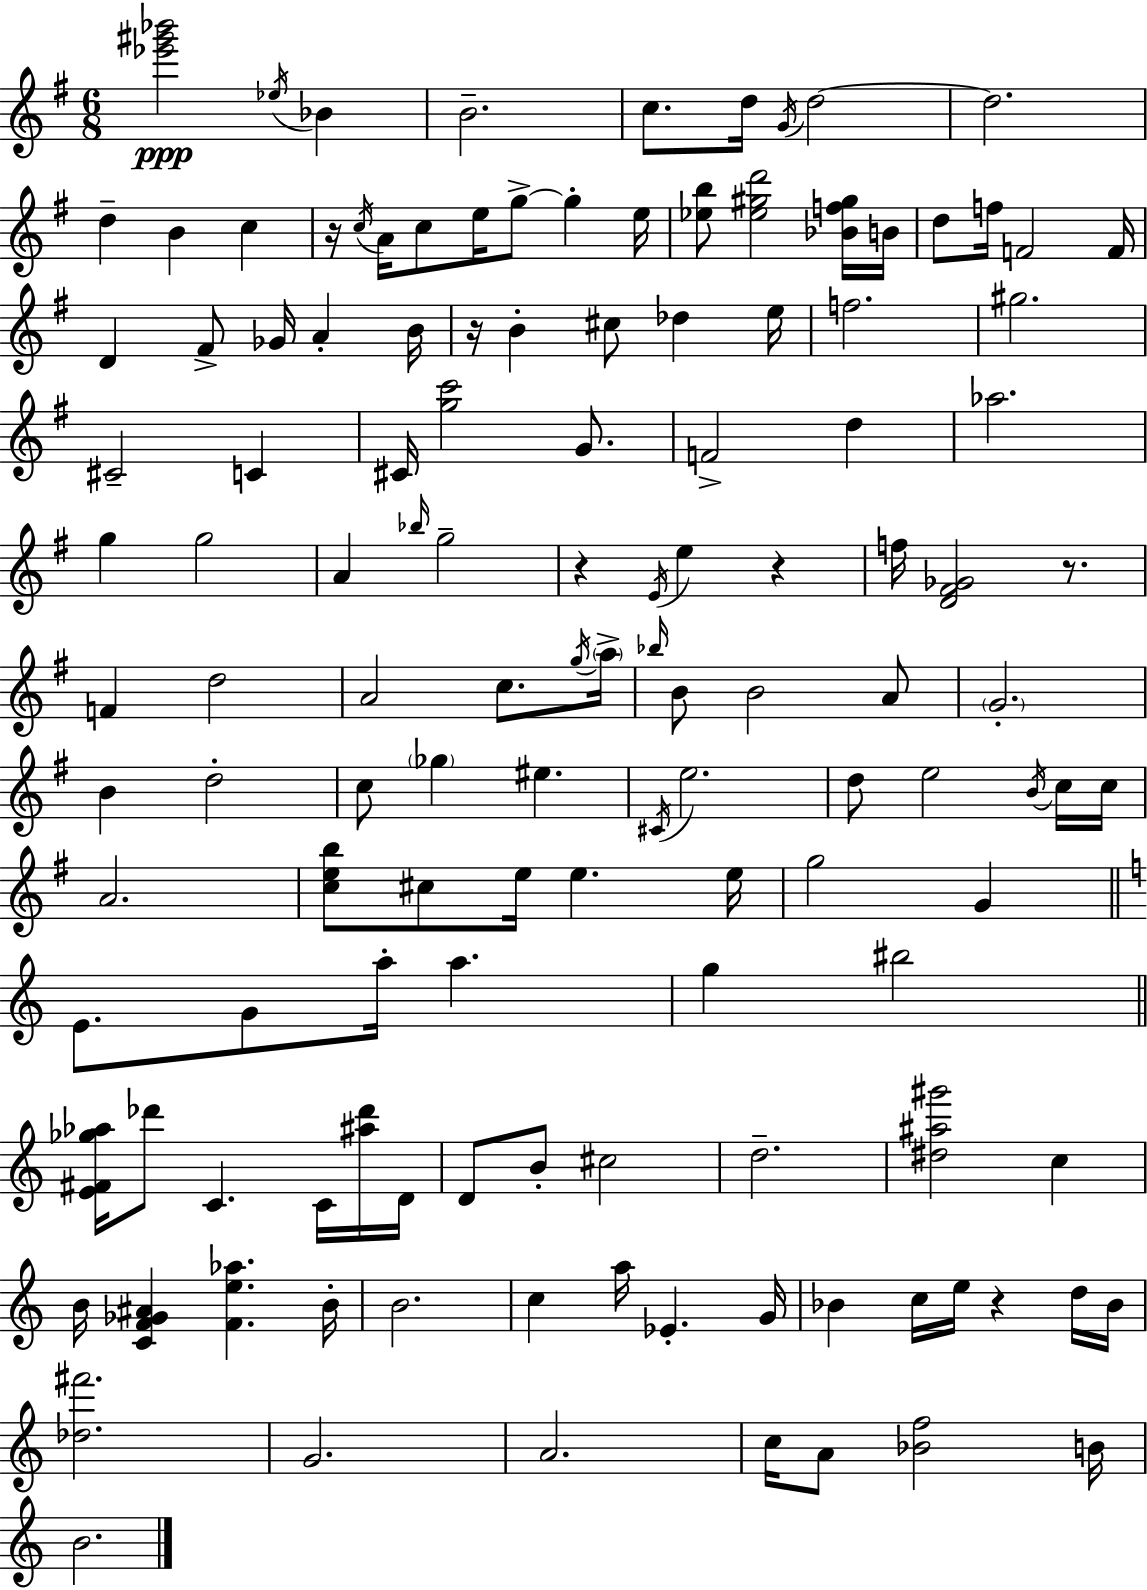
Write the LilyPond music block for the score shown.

{
  \clef treble
  \numericTimeSignature
  \time 6/8
  \key g \major
  <ees''' gis''' bes'''>2\ppp \acciaccatura { ees''16 } bes'4 | b'2.-- | c''8. d''16 \acciaccatura { g'16 } d''2~ | d''2. | \break d''4-- b'4 c''4 | r16 \acciaccatura { c''16 } a'16 c''8 e''16 g''8->~ g''4-. e''16 | <ees'' b''>8 <ees'' gis'' d'''>2 <bes' f'' gis''>16 b'16 | d''8 f''16 f'2 f'16 | \break d'4 fis'8-> ges'16 a'4-. b'16 | r16 b'4-. cis''8 des''4 e''16 | f''2. | gis''2. | \break cis'2-- c'4 | cis'16 <g'' c'''>2 g'8. | f'2-> d''4 | aes''2. | \break g''4 g''2 | a'4 \grace { bes''16 } g''2-- | r4 \acciaccatura { e'16 } e''4 r4 | f''16 <d' fis' ges'>2 r8. | \break f'4 d''2 | a'2 c''8. \acciaccatura { g''16 } \parenthesize a''16-> | \grace { bes''16 } b'8 b'2 a'8 | \parenthesize g'2.-. | \break b'4 d''2-. | c''8 \parenthesize ges''4 eis''4. | \acciaccatura { cis'16 } e''2. | d''8 e''2 \acciaccatura { b'16 } c''16 c''16 | \break a'2. | <c'' e'' b''>8 cis''8 e''16 e''4. e''16 | g''2 g'4 | \bar "||" \break \key c \major e'8. g'8 a''16-. a''4. | g''4 bis''2 | \bar "||" \break \key c \major <e' fis' ges'' aes''>16 des'''8 c'4. c'16 <ais'' des'''>16 d'16 | d'8 b'8-. cis''2 | d''2.-- | <dis'' ais'' gis'''>2 c''4 | \break b'16 <c' f' ges' ais'>4 <f' e'' aes''>4. b'16-. | b'2. | c''4 a''16 ees'4.-. g'16 | bes'4 c''16 e''16 r4 d''16 bes'16 | \break <des'' fis'''>2. | g'2. | a'2. | c''16 a'8 <bes' f''>2 b'16 | \break b'2. | \bar "|."
}